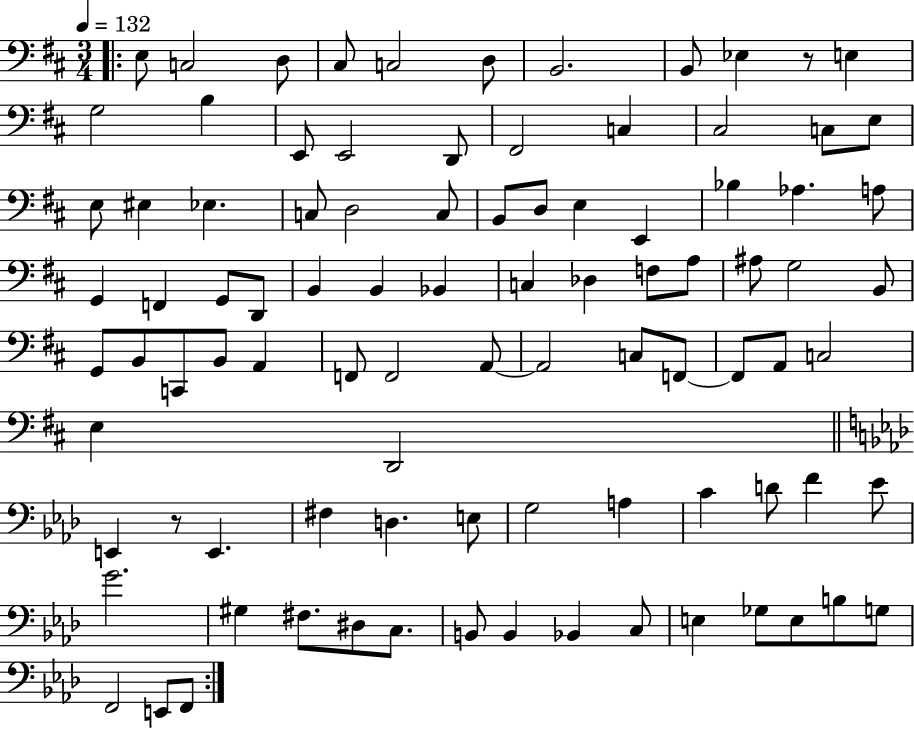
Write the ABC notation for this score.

X:1
T:
M:3/4
L:1/8
Q:1/4=132
K:D clef=bass
|: E, =C,4 D, | C, =C,4 D, | B,,6 | B,, _E,2 z =E,2 |
G,4 B,2 | E,, E,,4 D,, | F,,4 =C,2 | C,4 =C, E, |
E, ^E,2 _E,3 | =C, D,4 =C, | B,, D, E,2 E,,2 | _B,2 _A,3 =A, |
G,,2 =F,,2 G,, D,, | B,,2 B,,2 _B,,2 | =C,2 _D,2 =F, A, | ^A, G,4 B,, |
G,, B,, =C,, B,, A,,2 | =F,, =F,,4 A,,- | A,,4 =C, =F,,- | =F,, A,, =C,4 |
E,2 D,,4 ||
K:Ab clef=bass
=E,,2 z =E,,3 | ^F,2 =D,3 =E, | G,4 =A,2 | C2 =D F2 E |
G6 | ^G,2 ^F,3/2 ^D, C,3/2 | =B,, =B,,2 _B,,2 C, | =E,2 _G, =E, =B, =G, |
F,,4 =E,, F,, :|